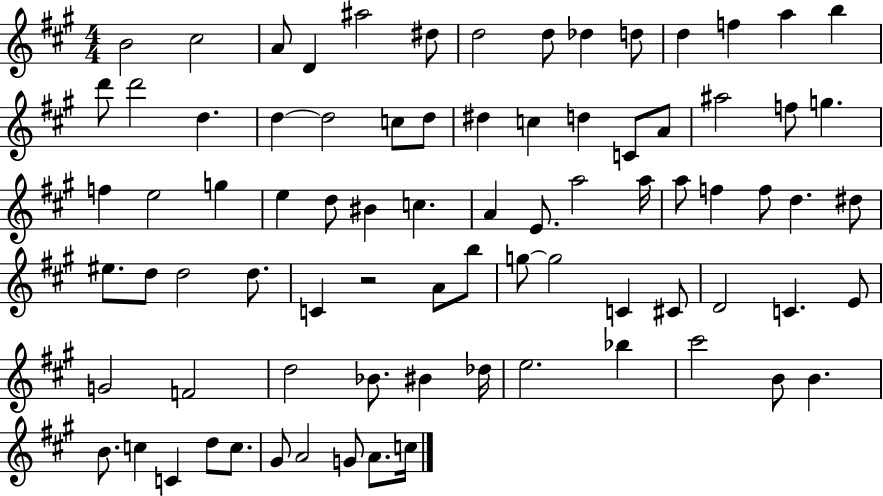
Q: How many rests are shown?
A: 1